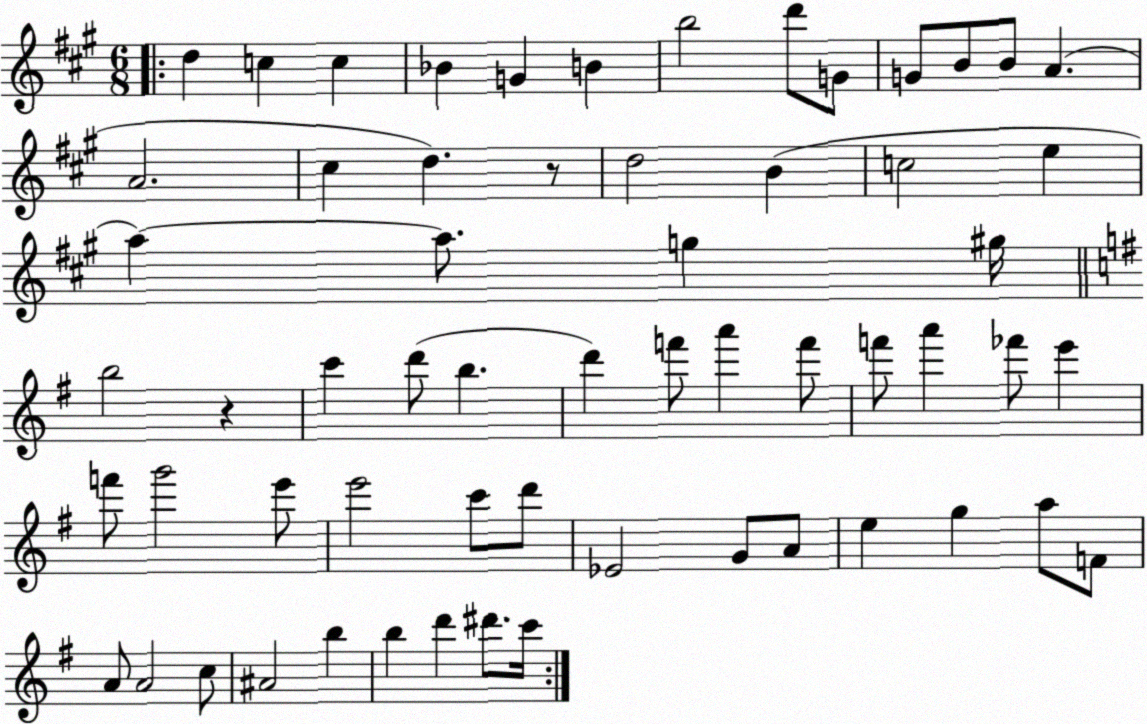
X:1
T:
M:6/8
L:1/8
K:A
|: d2 =c2 =c2 | _B2 =G2 =B2 | b4 d' =G | =G B B (A3 |
A6 | c2 d3) z | d4 (B2 | =c4 e2 |
a2-) a3/2 =g2 ^g/2 ||
K:G
b4 z2 | c'2 (d' b3 | d'2) =f' a'2 =f' | =f' a'2 _f' e'2 |
=f' g'4 e' | e'4 c' d' | _E4 G A | e2 g2 a =F |
A A4 c | ^A4 b2 | b2 d'2 ^d'3/2 c'/2 :|